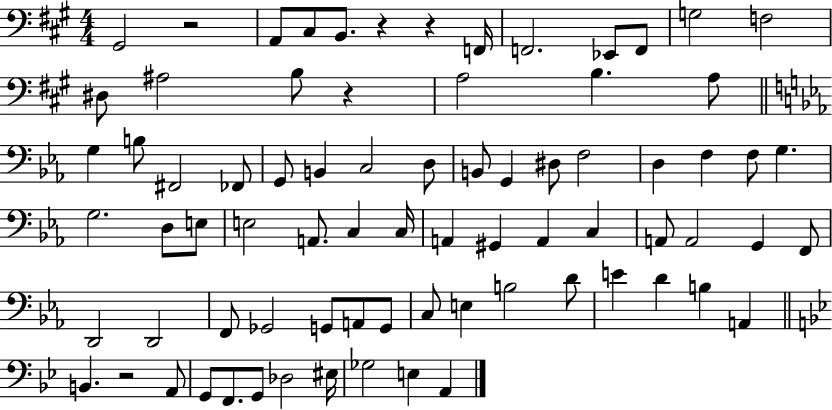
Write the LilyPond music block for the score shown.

{
  \clef bass
  \numericTimeSignature
  \time 4/4
  \key a \major
  gis,2 r2 | a,8 cis8 b,8. r4 r4 f,16 | f,2. ees,8 f,8 | g2 f2 | \break dis8 ais2 b8 r4 | a2 b4. a8 | \bar "||" \break \key ees \major g4 b8 fis,2 fes,8 | g,8 b,4 c2 d8 | b,8 g,4 dis8 f2 | d4 f4 f8 g4. | \break g2. d8 e8 | e2 a,8. c4 c16 | a,4 gis,4 a,4 c4 | a,8 a,2 g,4 f,8 | \break d,2 d,2 | f,8 ges,2 g,8 a,8 g,8 | c8 e4 b2 d'8 | e'4 d'4 b4 a,4 | \break \bar "||" \break \key g \minor b,4. r2 a,8 | g,8 f,8. g,8 des2 eis16 | ges2 e4 a,4 | \bar "|."
}